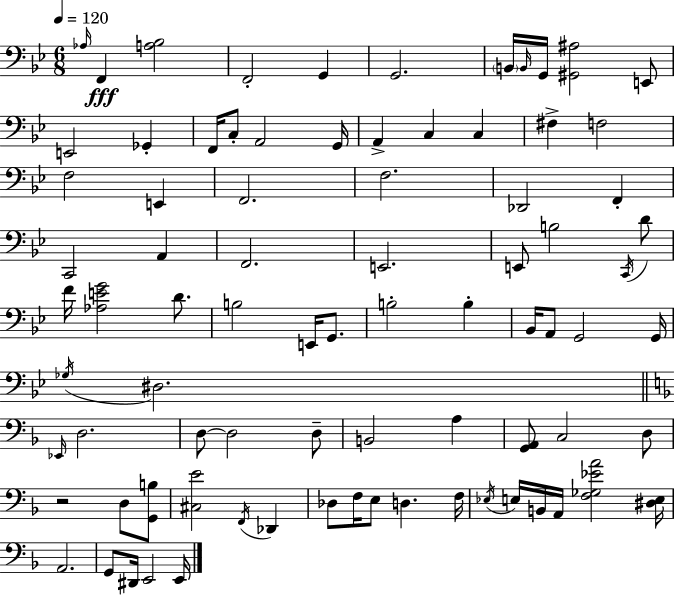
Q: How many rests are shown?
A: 1